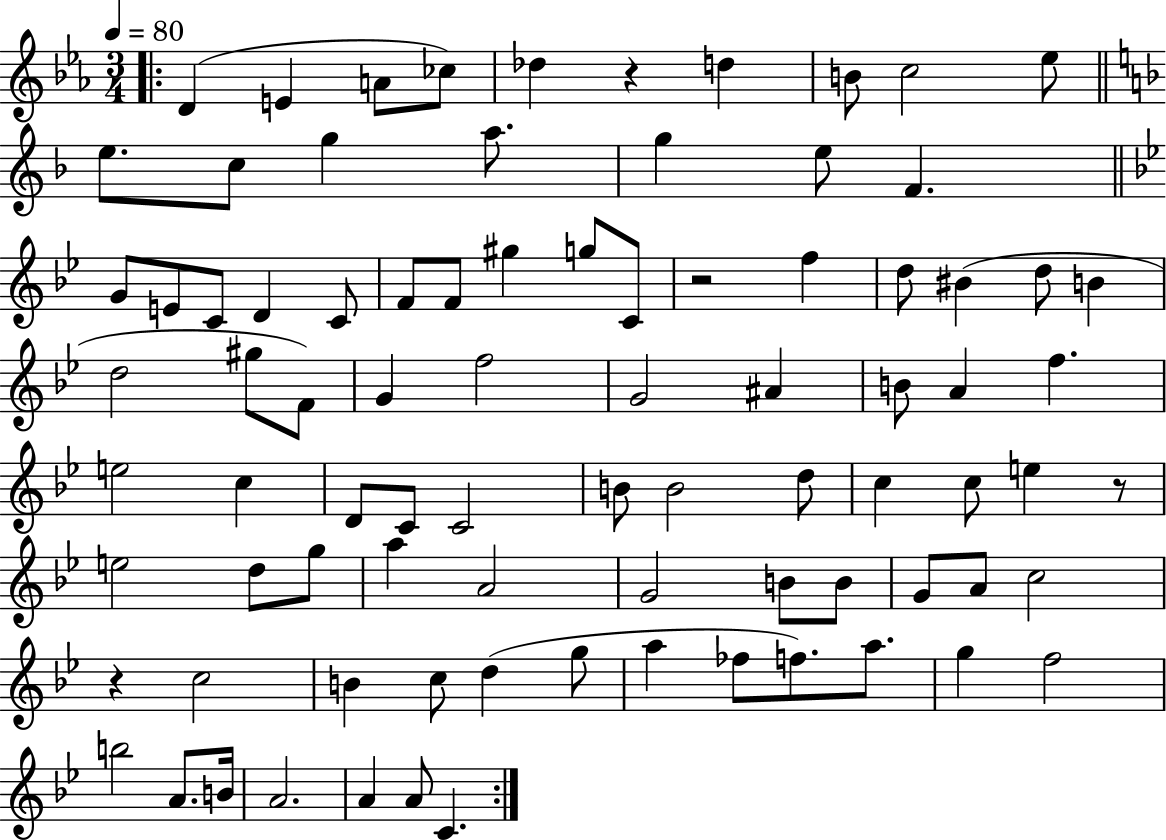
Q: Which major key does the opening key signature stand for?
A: Eb major